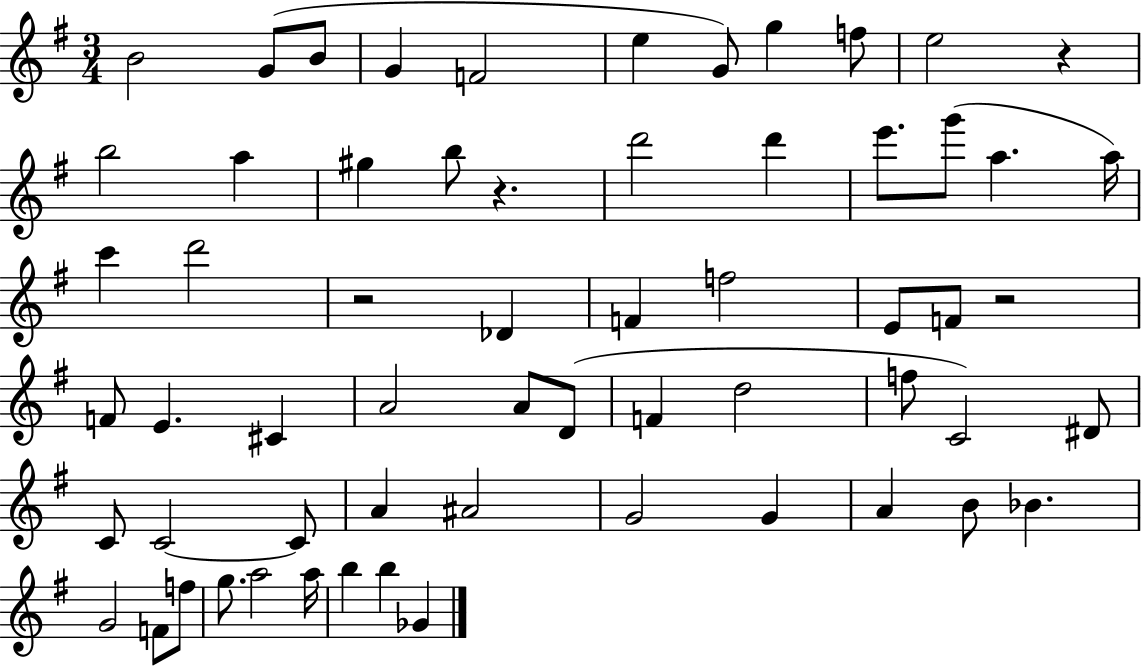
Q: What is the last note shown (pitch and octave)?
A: Gb4